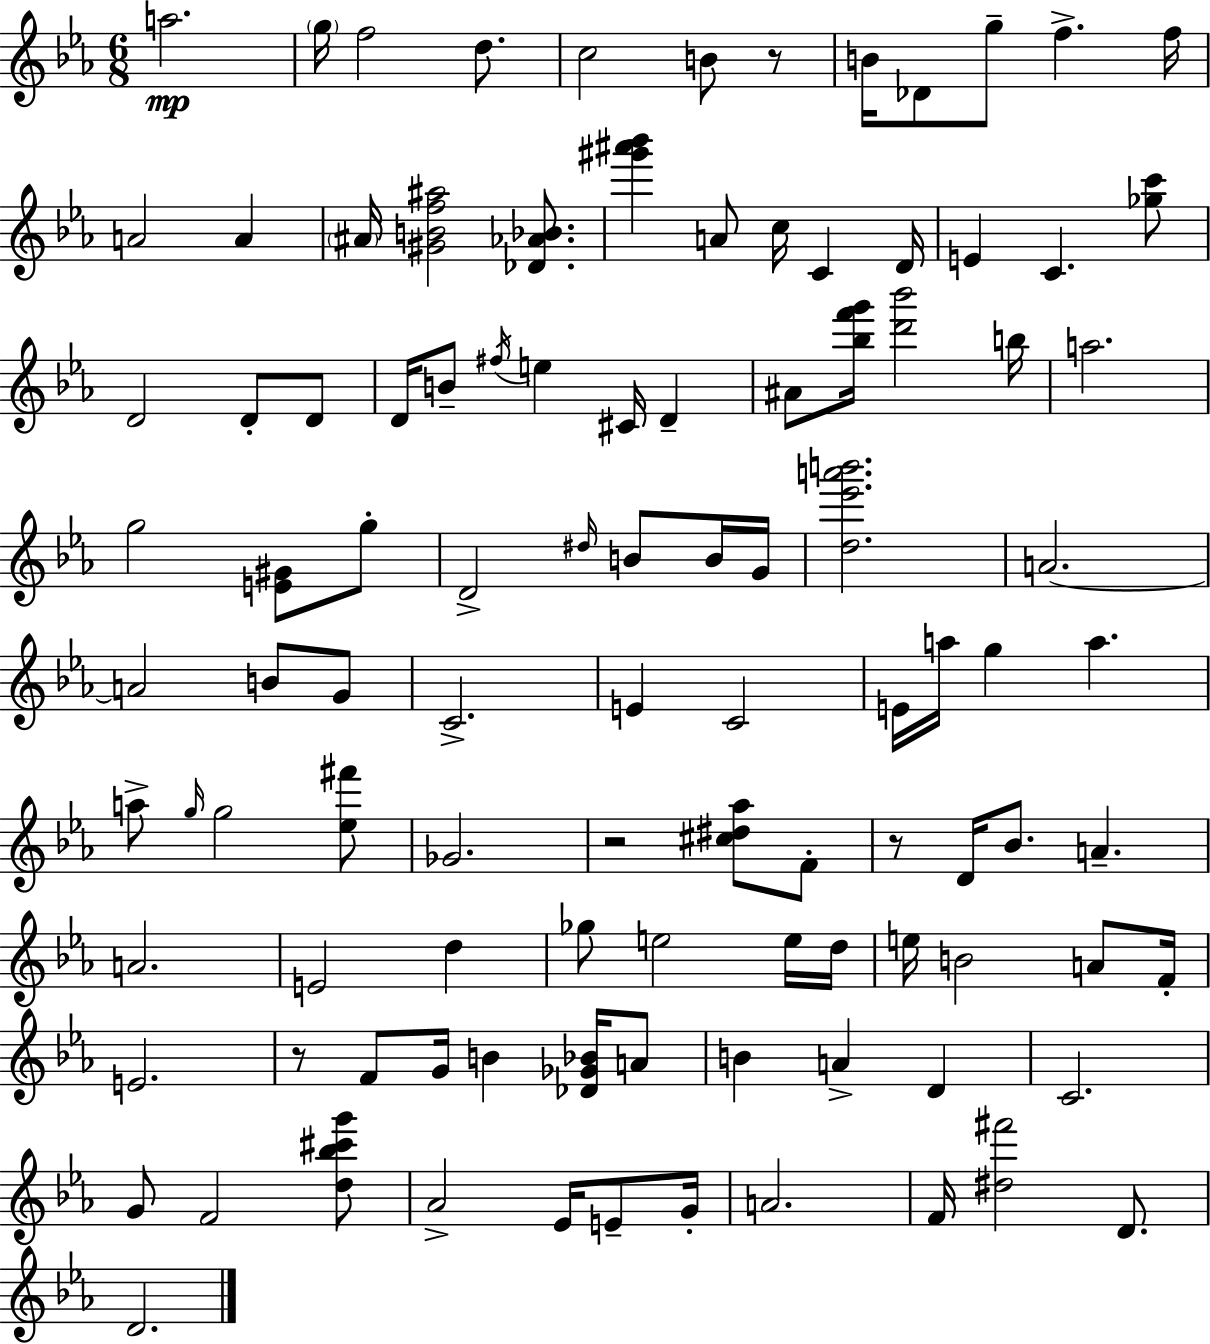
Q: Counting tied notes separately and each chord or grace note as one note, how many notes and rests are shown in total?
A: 105